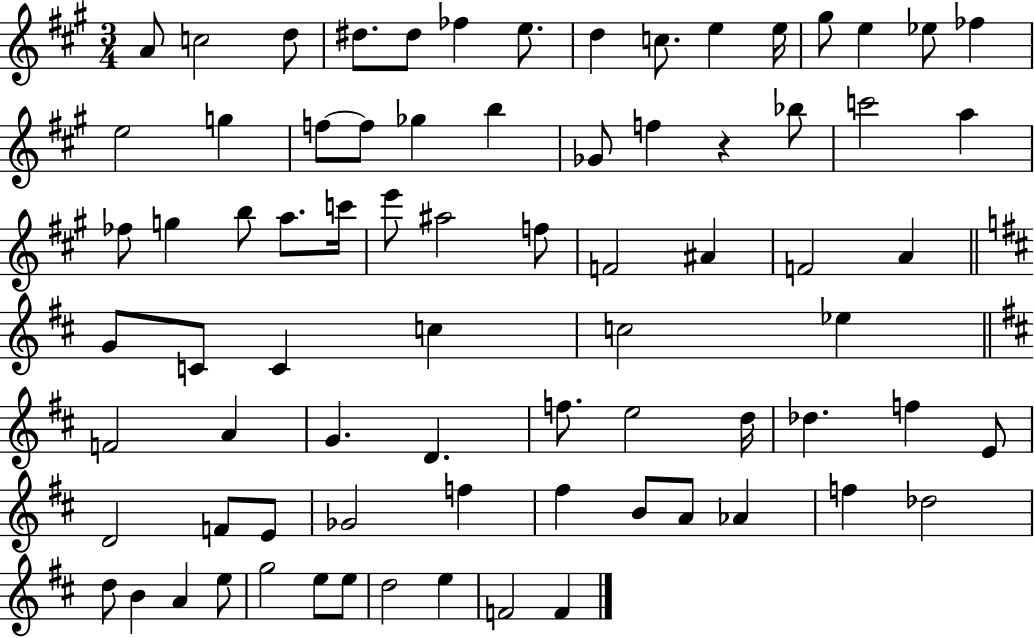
X:1
T:
M:3/4
L:1/8
K:A
A =c4 d | ^d3/2 ^d _f2 e3/2 | d2 =c3/2 e2 e/2 | g e2 _e _f2 |
e4 =g2 | =f- =f _g2 b2 | _G =f2 z2 _b | =c'4 a2 |
_f =g2 b a3/2 =c'/2 | e' ^a4 =f | =F4 ^A2 | =F4 A2 ||
K:D
G =C =C2 =c2 | =c4 _e2 ||
K:D
=F4 A2 | G3 D3 | =f3/2 e4 d/2 | _d3 =f2 E |
D4 =F E | _G4 =f2 | f2 B A _A2 | =f2 _d4 |
d B2 A2 e | g4 e e | d4 e2 | =F4 =F2 |]